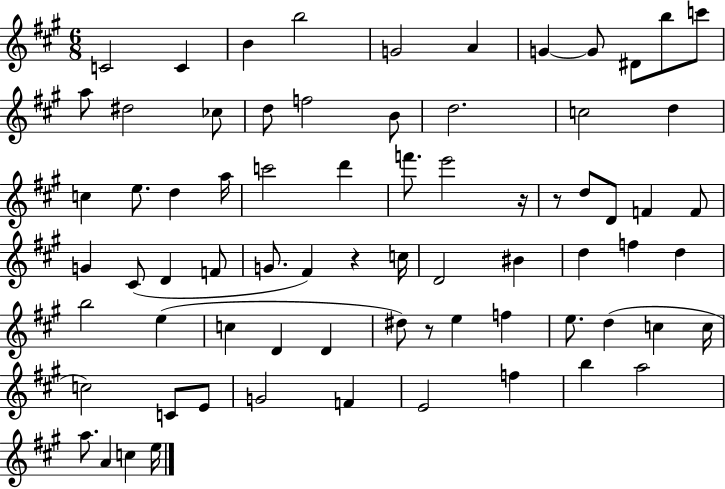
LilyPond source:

{
  \clef treble
  \numericTimeSignature
  \time 6/8
  \key a \major
  c'2 c'4 | b'4 b''2 | g'2 a'4 | g'4~ g'8 dis'8 b''8 c'''8 | \break a''8 dis''2 ces''8 | d''8 f''2 b'8 | d''2. | c''2 d''4 | \break c''4 e''8. d''4 a''16 | c'''2 d'''4 | f'''8. e'''2 r16 | r8 d''8 d'8 f'4 f'8 | \break g'4 cis'8( d'4 f'8 | g'8. fis'4) r4 c''16 | d'2 bis'4 | d''4 f''4 d''4 | \break b''2 e''4( | c''4 d'4 d'4 | dis''8) r8 e''4 f''4 | e''8. d''4( c''4 c''16 | \break c''2) c'8 e'8 | g'2 f'4 | e'2 f''4 | b''4 a''2 | \break a''8. a'4 c''4 e''16 | \bar "|."
}